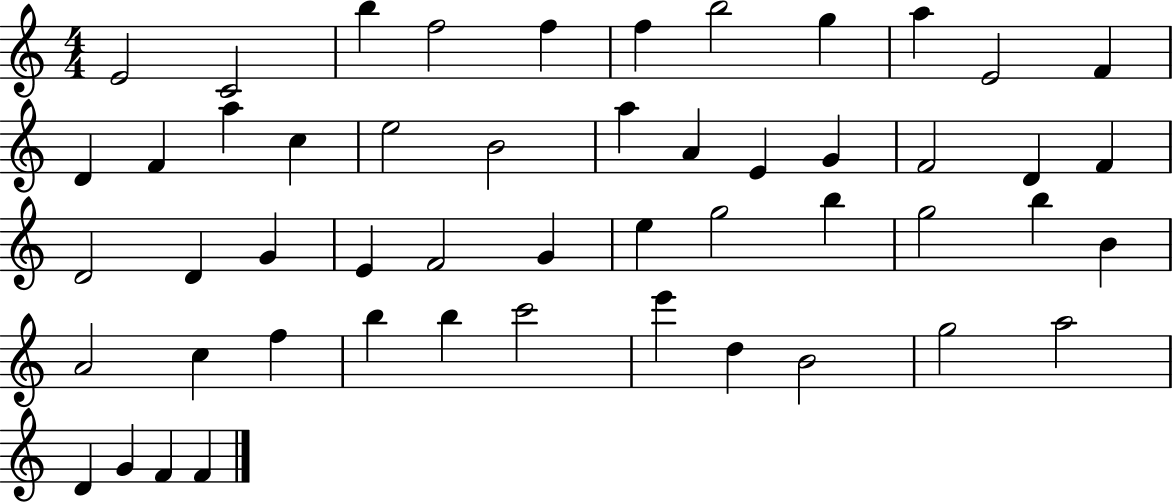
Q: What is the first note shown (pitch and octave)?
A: E4